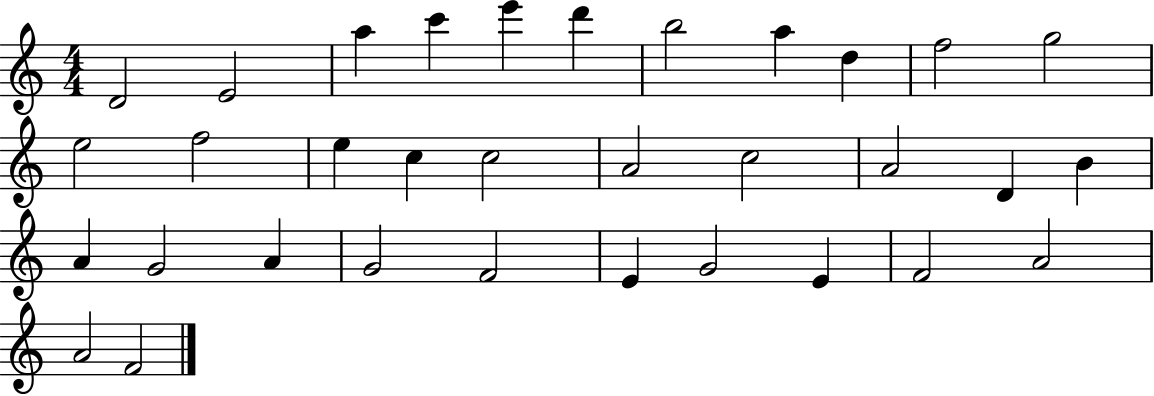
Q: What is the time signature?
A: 4/4